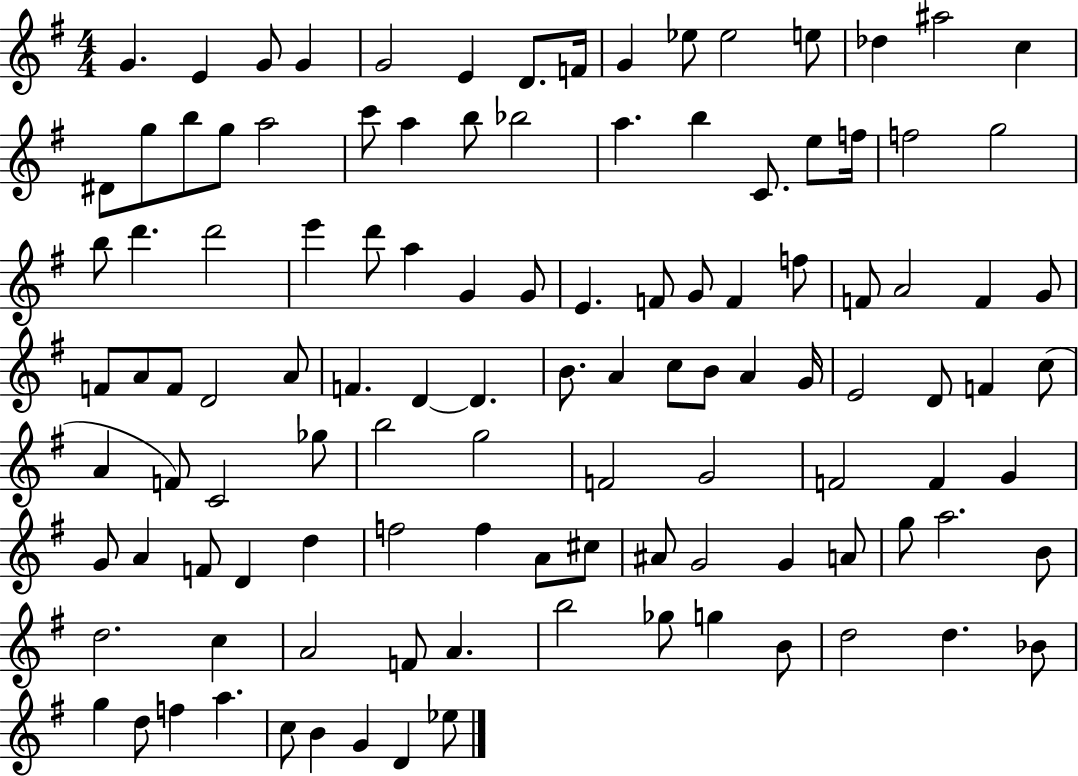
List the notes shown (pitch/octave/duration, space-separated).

G4/q. E4/q G4/e G4/q G4/h E4/q D4/e. F4/s G4/q Eb5/e Eb5/h E5/e Db5/q A#5/h C5/q D#4/e G5/e B5/e G5/e A5/h C6/e A5/q B5/e Bb5/h A5/q. B5/q C4/e. E5/e F5/s F5/h G5/h B5/e D6/q. D6/h E6/q D6/e A5/q G4/q G4/e E4/q. F4/e G4/e F4/q F5/e F4/e A4/h F4/q G4/e F4/e A4/e F4/e D4/h A4/e F4/q. D4/q D4/q. B4/e. A4/q C5/e B4/e A4/q G4/s E4/h D4/e F4/q C5/e A4/q F4/e C4/h Gb5/e B5/h G5/h F4/h G4/h F4/h F4/q G4/q G4/e A4/q F4/e D4/q D5/q F5/h F5/q A4/e C#5/e A#4/e G4/h G4/q A4/e G5/e A5/h. B4/e D5/h. C5/q A4/h F4/e A4/q. B5/h Gb5/e G5/q B4/e D5/h D5/q. Bb4/e G5/q D5/e F5/q A5/q. C5/e B4/q G4/q D4/q Eb5/e